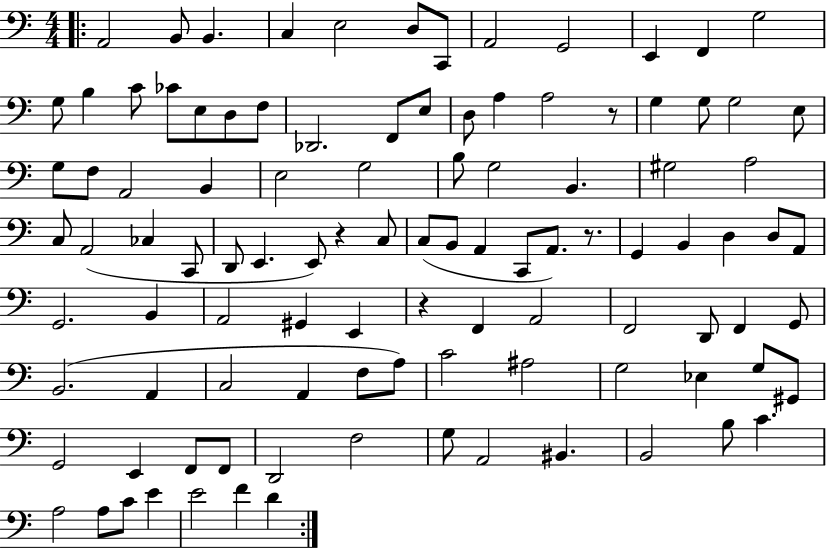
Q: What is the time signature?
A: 4/4